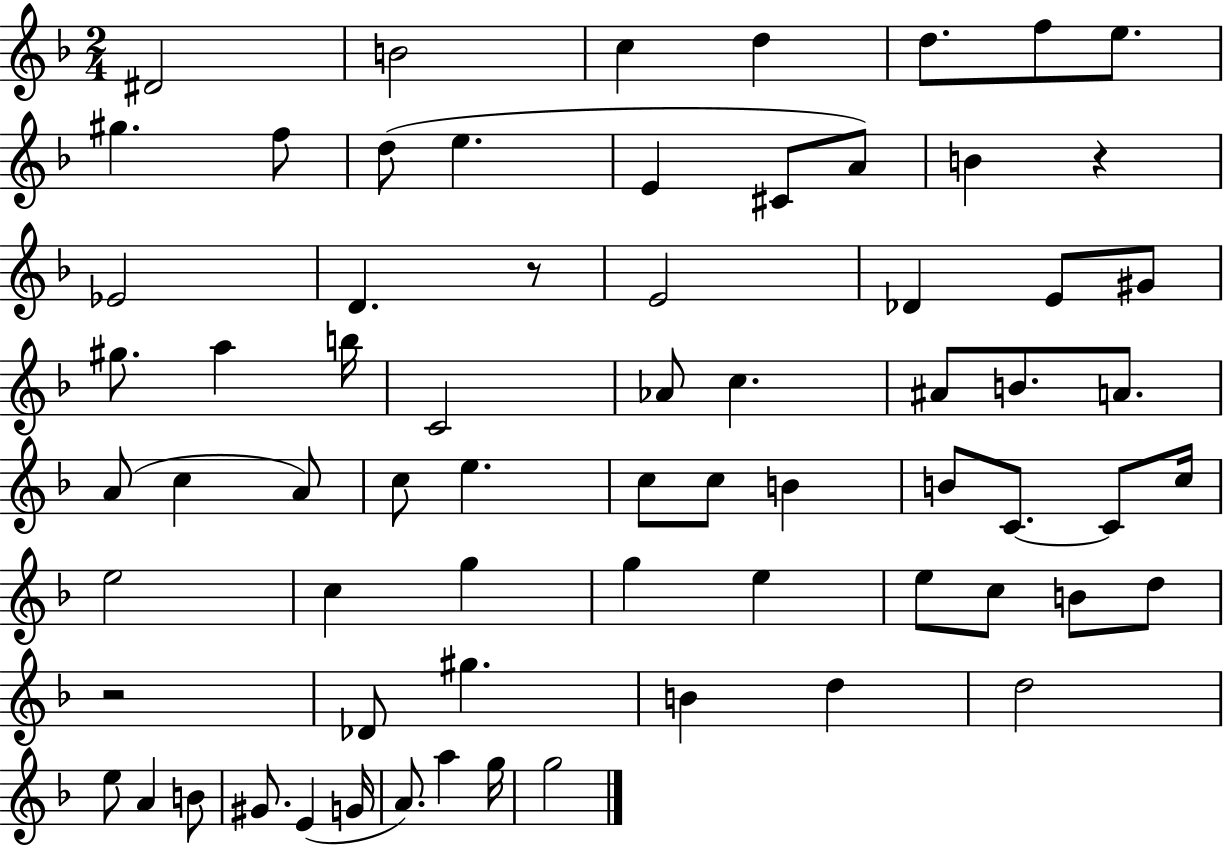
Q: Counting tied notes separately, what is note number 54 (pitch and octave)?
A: B4